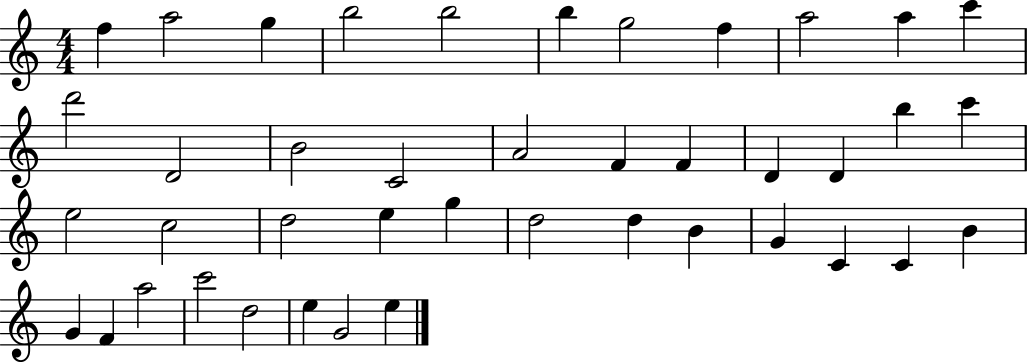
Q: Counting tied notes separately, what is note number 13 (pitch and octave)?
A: D4